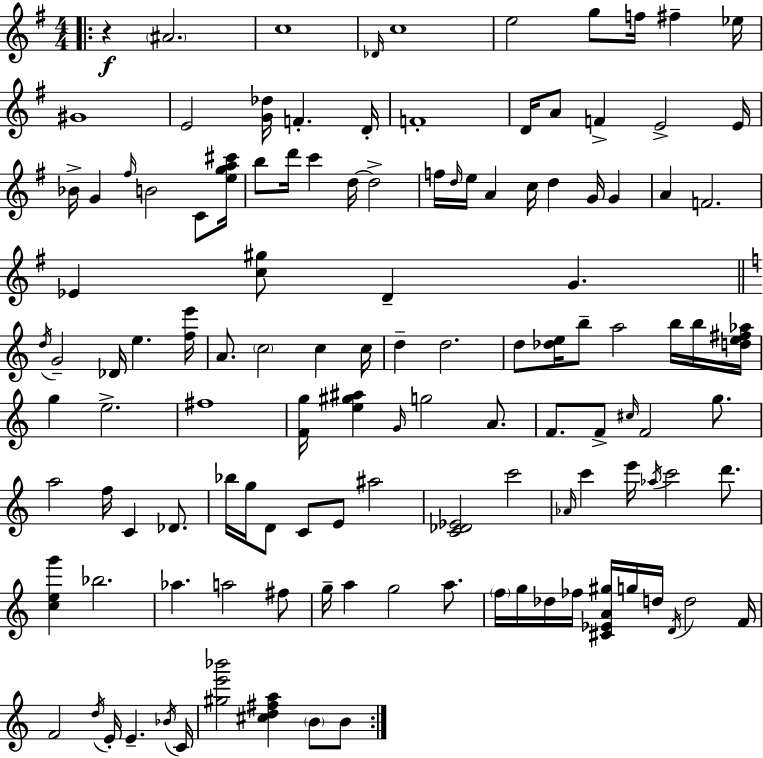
R/q A#4/h. C5/w {Db4/s} C5/w E5/h G5/e F5/s F#5/q Eb5/s G#4/w E4/h [G4,Db5]/s F4/q. D4/s F4/w D4/s A4/e F4/q E4/h E4/s Bb4/s G4/q {F#5/s} B4/h C4/e [E5,G5,A5,C#6]/s B5/e D6/s C6/q D5/s D5/h F5/s {D5/s} E5/s A4/q C5/s D5/q G4/s G4/q A4/q F4/h. Eb4/q [C5,G#5]/e D4/q G4/q. {D5/s} G4/h Db4/s E5/q. [F5,E6]/s A4/e. C5/h C5/q C5/s D5/q D5/h. D5/e [Db5,E5]/s B5/e A5/h B5/s B5/s [D5,E5,F#5,Ab5]/s G5/q E5/h. F#5/w [F4,G5]/s [E5,G#5,A#5]/q {G4/s} G5/h A4/e. F4/e. F4/e {C#5/s} F4/h G5/e. A5/h F5/s C4/q Db4/e. Bb5/s G5/s D4/e C4/e E4/e A#5/h [C4,Db4,Eb4]/h C6/h {Ab4/s} C6/q E6/s {Ab5/s} C6/h D6/e. [C5,E5,G6]/q Bb5/h. Ab5/q. A5/h F#5/e G5/s A5/q G5/h A5/e. F5/s G5/s Db5/s Fb5/s [C#4,Eb4,A4,G#5]/s G5/s D5/s {D4/s} D5/h F4/s F4/h {D5/s} E4/s E4/q. {Bb4/s} C4/s [G#5,E6,Bb6]/h [C#5,D5,F#5,A5]/q B4/e B4/e